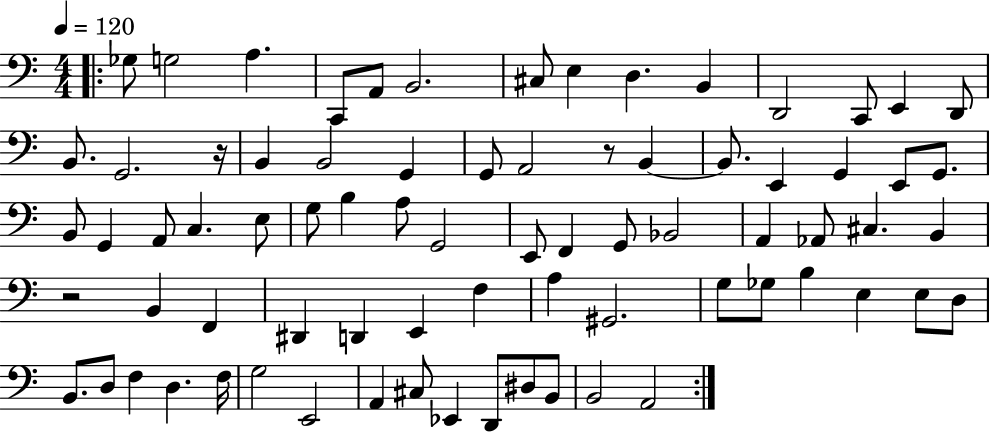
Gb3/e G3/h A3/q. C2/e A2/e B2/h. C#3/e E3/q D3/q. B2/q D2/h C2/e E2/q D2/e B2/e. G2/h. R/s B2/q B2/h G2/q G2/e A2/h R/e B2/q B2/e. E2/q G2/q E2/e G2/e. B2/e G2/q A2/e C3/q. E3/e G3/e B3/q A3/e G2/h E2/e F2/q G2/e Bb2/h A2/q Ab2/e C#3/q. B2/q R/h B2/q F2/q D#2/q D2/q E2/q F3/q A3/q G#2/h. G3/e Gb3/e B3/q E3/q E3/e D3/e B2/e. D3/e F3/q D3/q. F3/s G3/h E2/h A2/q C#3/e Eb2/q D2/e D#3/e B2/e B2/h A2/h